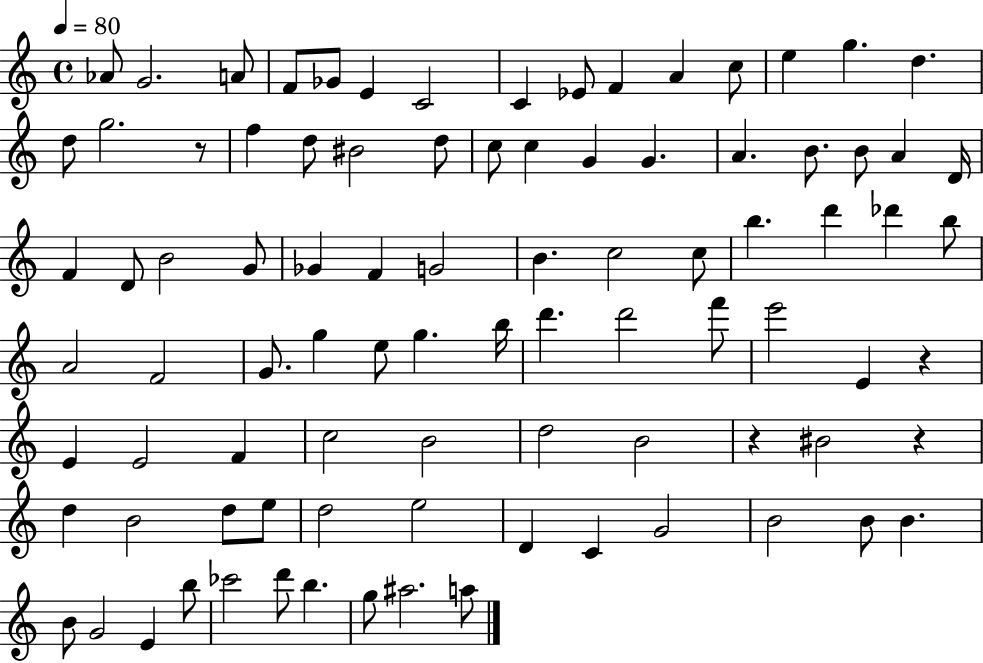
X:1
T:
M:C
L:1/8
Q:1/4=80
K:C
_A G6 =A | F _G E2 C4 | C2 _E F2 A2 c | e2 g3 d3 |
d g6 z | f2 d ^B4 d | c c2 G2 G3 | A3 B3/2 B A2 D/2 |
F2 D B4 G | _G2 F2 =G4 | B3 c4 c | b3 d'2 _d'2 b |
A4 F4 | G3/2 g2 e g3 b/2 | d'3 d'4 f' | e'4 E2 z2 |
E2 E4 F2 | c4 B4 | d4 B4 | z2 ^B4 z2 |
d2 B4 d e | d4 e4 | D2 C2 G4 | B4 B B3 |
B G4 E2 b | _c'4 d' b3 | g ^a6 =a |]